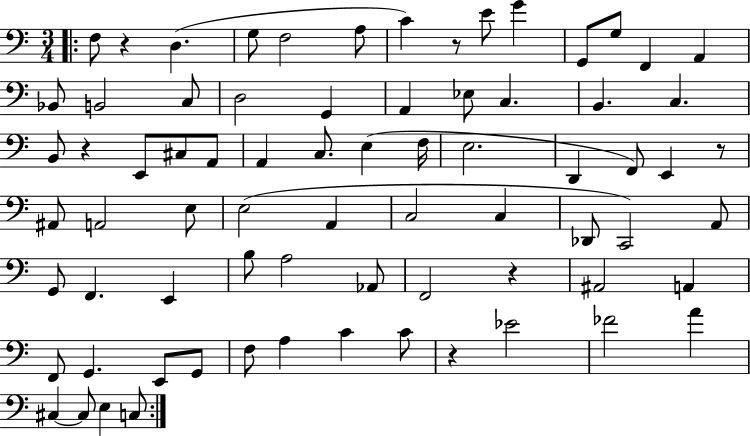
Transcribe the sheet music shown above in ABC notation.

X:1
T:
M:3/4
L:1/8
K:C clef=bass
|: F, z2 (D,3 | G, F,4 A, | C2) z E G2 | G,, G, F,,2 A,,2 |
_B,, =B,,4 C, | D,4 G,,2 | A,,2 _E, C,3 | B,,3 C,3 |
B,, z2 E,, ^C, A,, | A,,2 C,3/2 (E,2 F,/2 | E,6 | D,,2 F,,) E,,2 z |
^A,, =A,,4 E, | (E,4 A,,2 | C,4 C,2 | _D,, C,,4) A,, |
G,, F,,3 E,,2 | B, A,4 _A,, | F,,4 z2 | ^A,,4 =A,,2 |
F,, G,,3 E,, G,, | F, A,2 C2 C | z2 _E4 | _F4 A2 |
^C,2- ^C, E,2 =C, :|